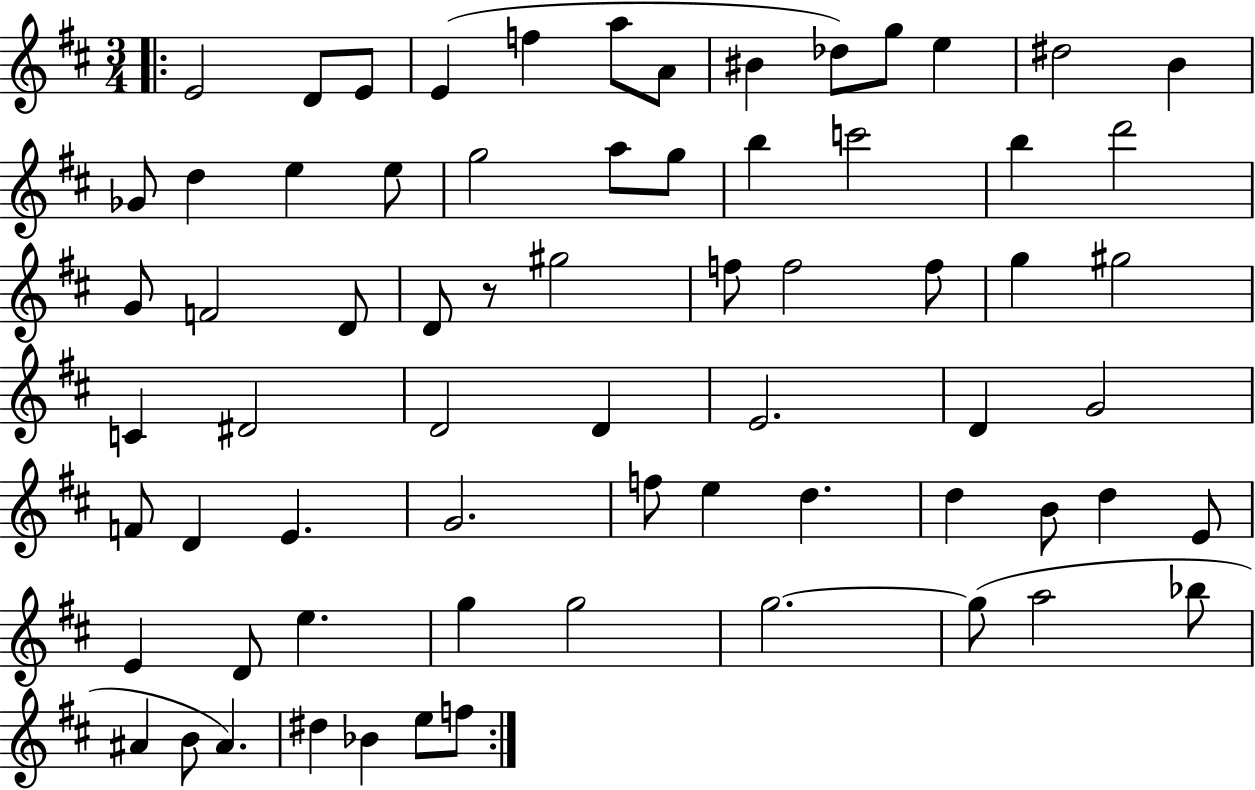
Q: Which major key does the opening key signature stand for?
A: D major